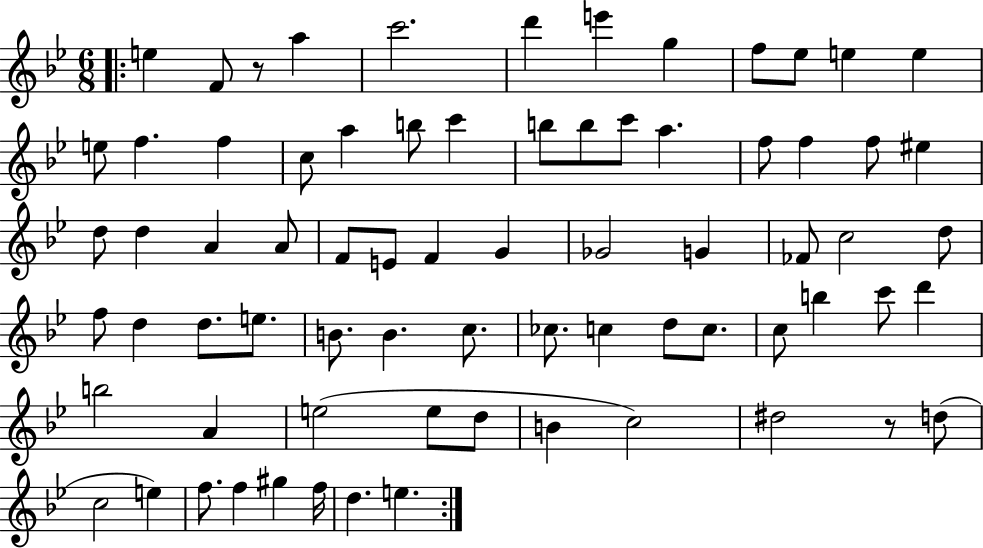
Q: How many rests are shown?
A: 2